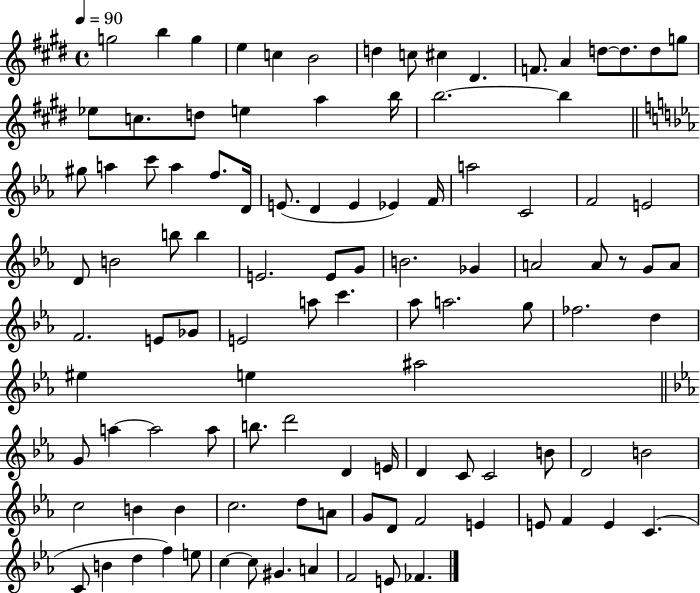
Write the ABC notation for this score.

X:1
T:
M:C
L:1/8
Q:1/4=90
K:E
=g4 b2 =g2 | e2 =c2 B4 | =d2 =c ^c2 ^D3 | =F3/2 A2 =d- =d3/2 =d =g |
_e =c3/2 =d =e2 a2 b/2 | b6- b2 ||
K:Cm
^g =a2 c' =a2 f3/2 D/2 | (=E3/2 D2 =E2 _E2) F/2 | =a4 C4 | F4 =E4 |
D =B4 =b =b2 | =E6 =E G | =B6 _G2 | =A4 =A z G =A |
F6 =E _G | =E4 =a c'3 | a =a6 g | _f6 d2 |
^e2 =e2 ^a4 ||
K:Eb
G =a2- =a4 =a | =b3/2 d'4 D2 =E/2 | D2 C C4 =B | D4 =B4 |
c4 =B2 =B2 | c6 d =A | G D F4 =E2 | =E F2 =E2 (C3 |
C =B2 d2 f2) =e | c2- c ^G3 =A2 | F4 =E _F3 |]